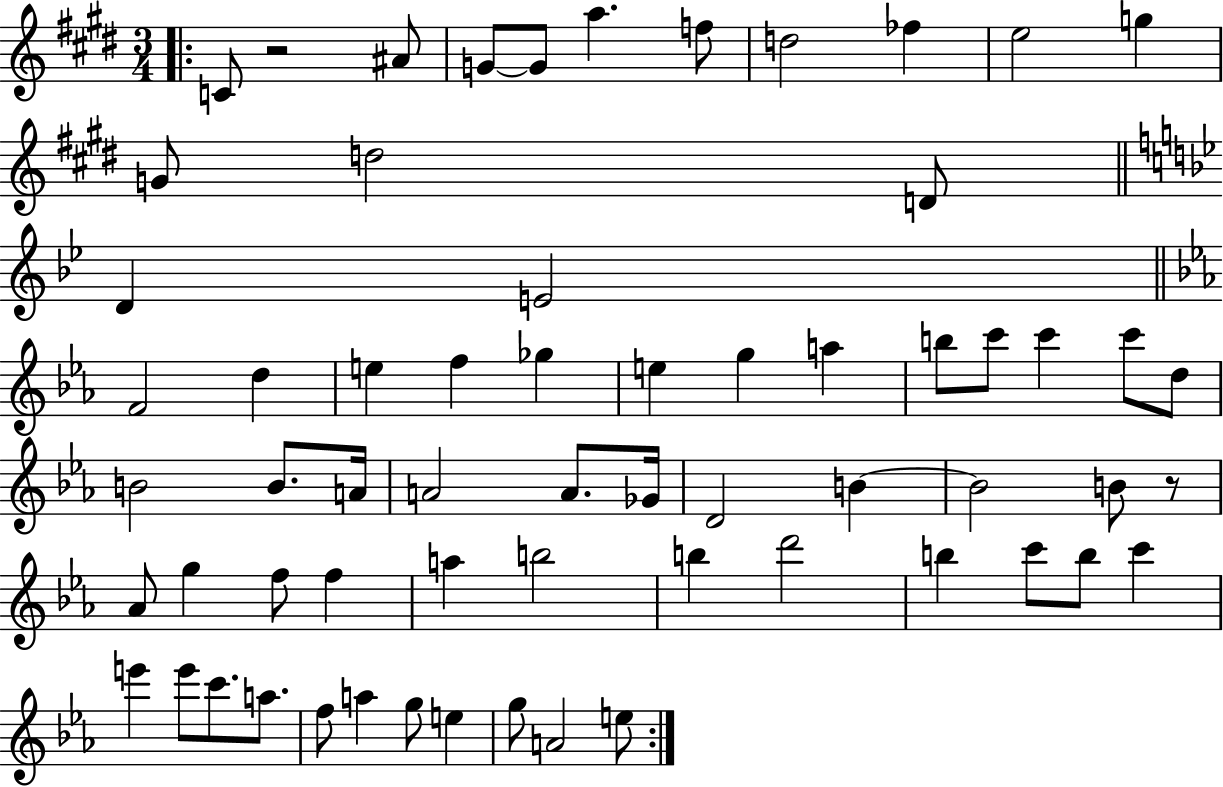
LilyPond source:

{
  \clef treble
  \numericTimeSignature
  \time 3/4
  \key e \major
  \repeat volta 2 { \bar ".|:" c'8 r2 ais'8 | g'8~ g'8 a''4. f''8 | d''2 fes''4 | e''2 g''4 | \break g'8 d''2 d'8 | \bar "||" \break \key g \minor d'4 e'2 | \bar "||" \break \key ees \major f'2 d''4 | e''4 f''4 ges''4 | e''4 g''4 a''4 | b''8 c'''8 c'''4 c'''8 d''8 | \break b'2 b'8. a'16 | a'2 a'8. ges'16 | d'2 b'4~ | b'2 b'8 r8 | \break aes'8 g''4 f''8 f''4 | a''4 b''2 | b''4 d'''2 | b''4 c'''8 b''8 c'''4 | \break e'''4 e'''8 c'''8. a''8. | f''8 a''4 g''8 e''4 | g''8 a'2 e''8 | }
}